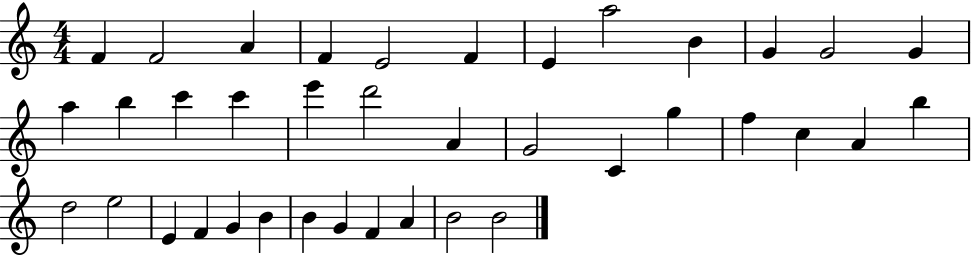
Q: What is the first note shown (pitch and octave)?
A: F4